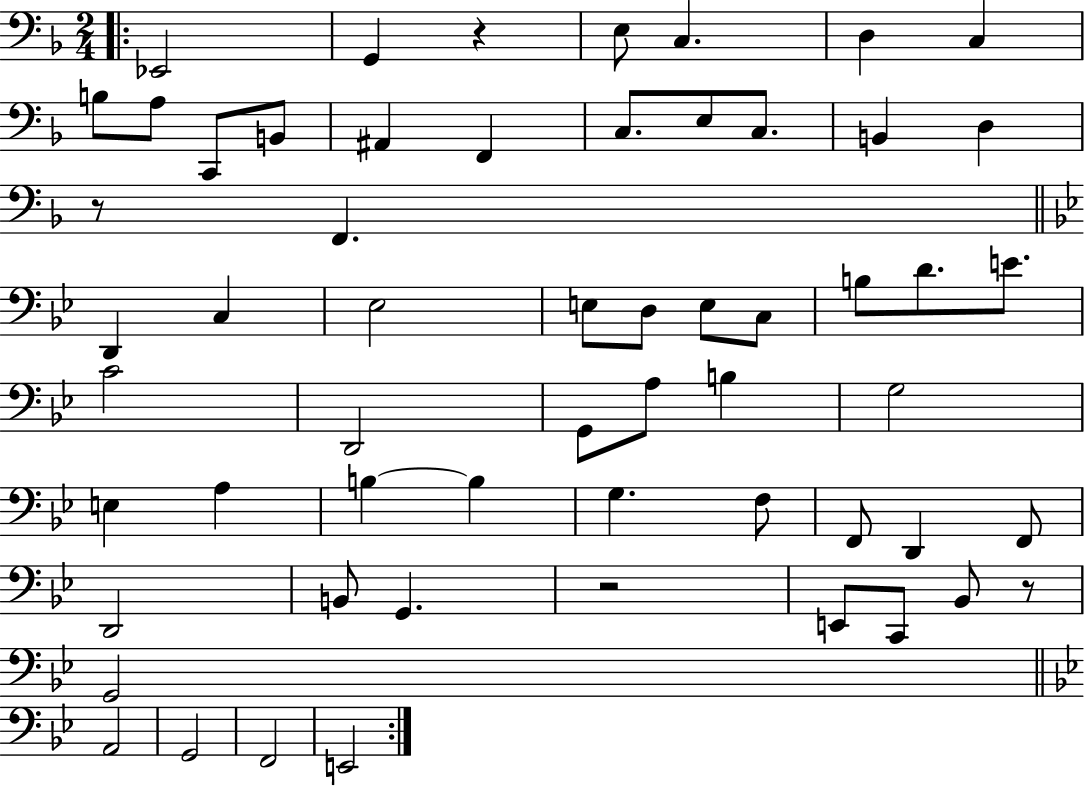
Eb2/h G2/q R/q E3/e C3/q. D3/q C3/q B3/e A3/e C2/e B2/e A#2/q F2/q C3/e. E3/e C3/e. B2/q D3/q R/e F2/q. D2/q C3/q Eb3/h E3/e D3/e E3/e C3/e B3/e D4/e. E4/e. C4/h D2/h G2/e A3/e B3/q G3/h E3/q A3/q B3/q B3/q G3/q. F3/e F2/e D2/q F2/e D2/h B2/e G2/q. R/h E2/e C2/e Bb2/e R/e G2/h A2/h G2/h F2/h E2/h